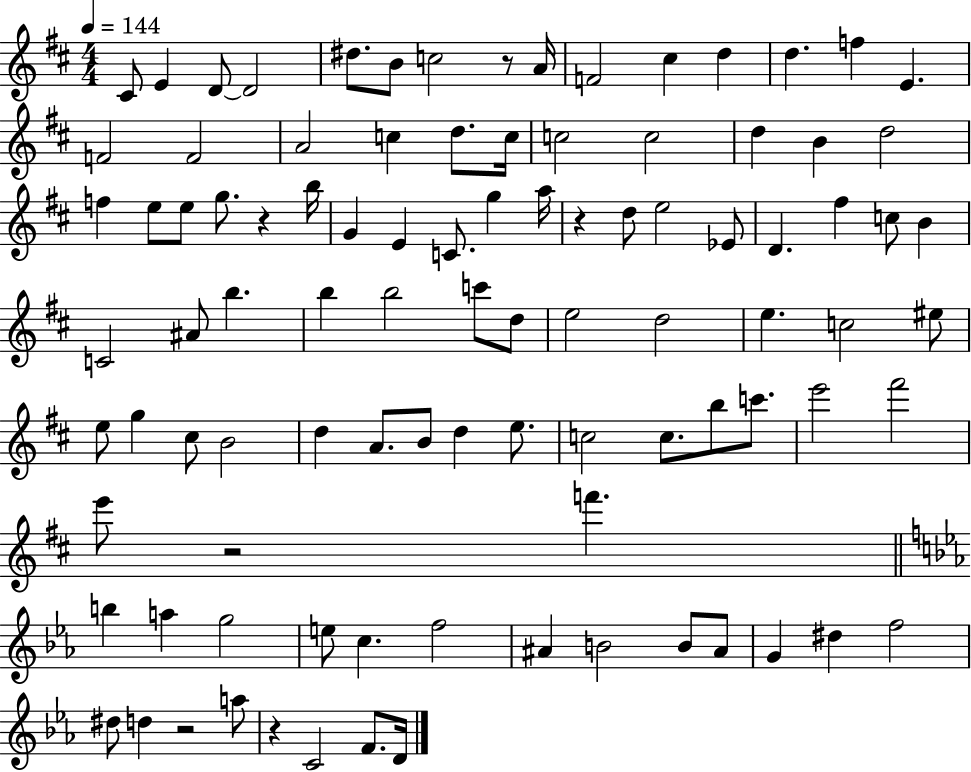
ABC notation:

X:1
T:
M:4/4
L:1/8
Q:1/4=144
K:D
C E2 D- D4 | ^d3/2 B =c4 z A/2 | =F4 c2 d2 | d3 =f2 E3 |
=F4 =F4 | A4 =c2 d3/2 =c/2 | =c4 =c4 | d2 B2 d4 |
=f2 e e g3/2 z2 b/2 | G2 E2 =C3/2 g2 a/2 | z2 d e4 _E | D3 f2 =c B2 |
=C4 ^A b3 | b2 b4 =c' d | e4 d4 | e3 =c4 ^e |
e g2 c B4 | d2 A3/2 B d2 e3/2 | =c4 =c3/2 b =c'3/2 | e'4 f'4 |
e' z4 =f'3 ||
K:Cm
=b2 =a2 g4 | =e c3 f4 | ^A2 =B4 =B ^A | G2 ^d2 f4 |
^d =d2 z4 =a | z2 C4 F3/2 D/2 |]